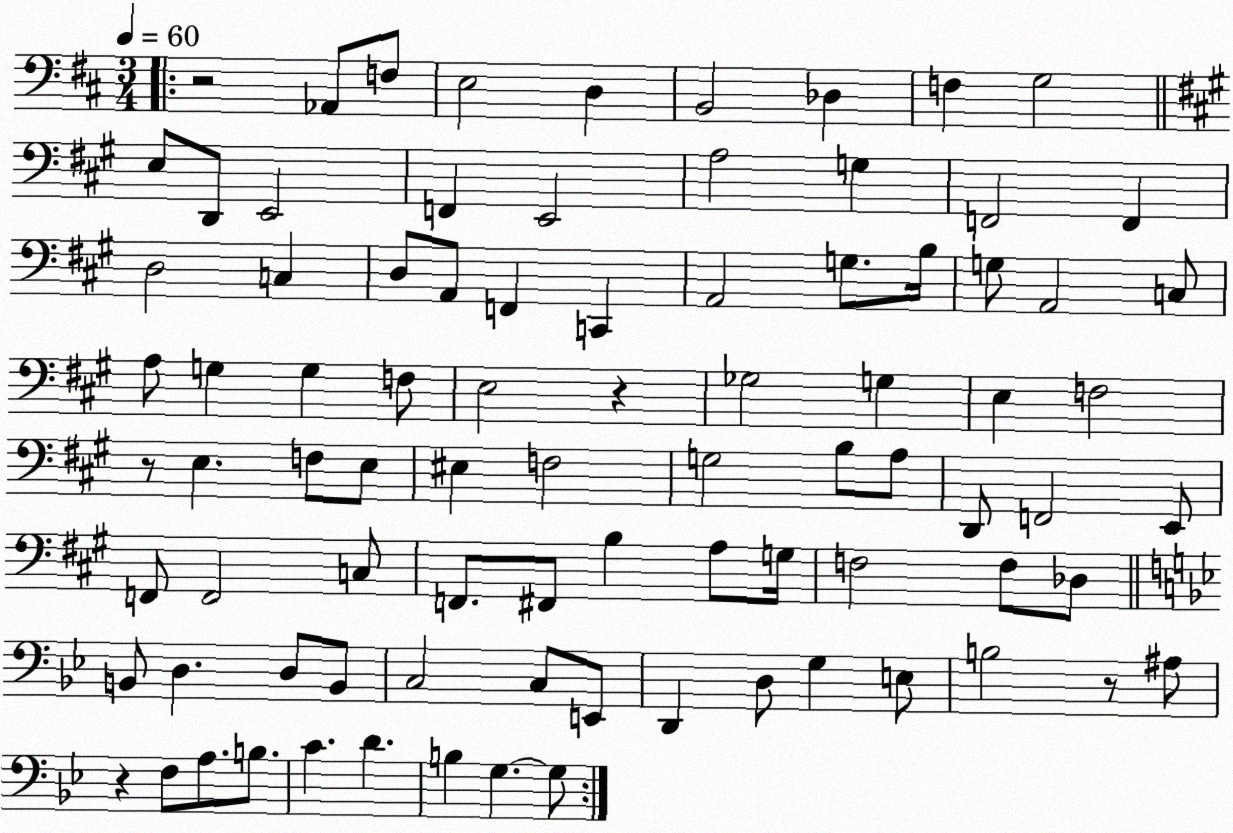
X:1
T:
M:3/4
L:1/8
Q:1/4=60
K:D clef=bass
|: z4 _A,, =F, | E,4 D,2 | B,,4 _D,2 | =F,2 G,4 ||
K:A clef=bass
E, D,, E,,4 | =F,,2 E,,4 | A,4 =G,2 | =F,,4 =F,,2 |
D,4 =C,2 | D, A,, =F,,2 =C,,2 | A,,4 =G,3/2 B,/2 | =G, A,,4 =C, |
A, =G,2 =G,2 =F, | E,4 z2 | _G,4 =G,2 | E,2 =F,4 |
z E,3 =F, E, | ^E,2 =F,4 | =G,4 B, A, | D,, =F,,4 E,, |
=F,, =F,,4 =C, | =F,,3/2 ^F,, B,2 A, =G,/2 | =F,4 =F, _D, ||
K:Gm clef=bass
=B,, D,3 D, =B,, | C,4 C, =E,, | D,,2 D, G,2 =E, | =B,4 z ^A, |
z2 F, A,3/2 =B,3/2 | C3 D3 | =B,2 G,3- G, :|